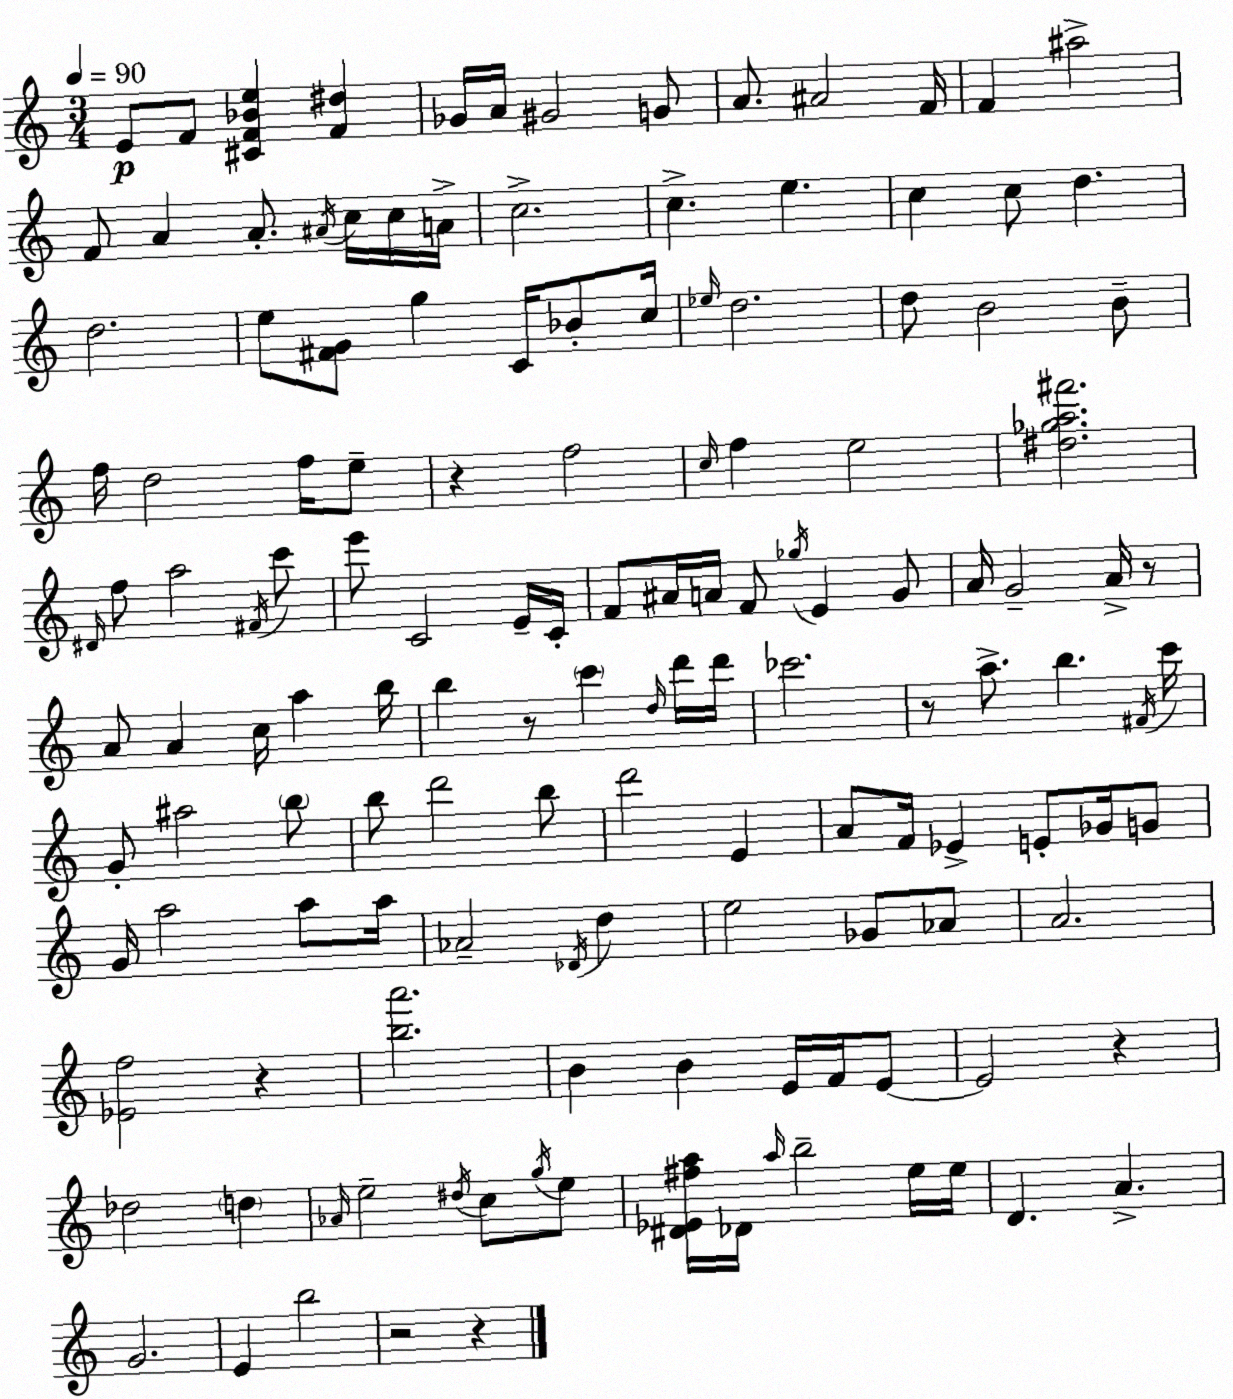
X:1
T:
M:3/4
L:1/8
Q:1/4=90
K:C
!p!E F [^CF_Be]2 [F^d]2 | _G/2 A/2 ^G4 =G | A3/2 ^A4 F/2 | F2 !accent!^a4 |
F A2 .A3/2 {/^A/2} c/2 c/2 !accent!=A/2 | !accent!c6 | !accent!c3 e3 | c2 c d3 |
d6 | e [^FG] g2 C/2 ._B c/2 | {_e/2} d6 | d B4 !tenuto!B |
f/2 d4 f/2 !tenuto!e | z2 f4 | {c/2} f2 e4 | [^d_ga^f']6 |
{^D/2} f a4 {/^F/2} c' | e' C4 !tenuto!E/2 .C/2 | F ^A/2 =A/2 F {/_g/2} E2 =G | A/2 !tenuto!G4 !accent!A/2 z |
A A2 c/2 a2 b/2 | b2 z c'2 {d/2} d'/2 d'/2 | _c'6 | z !accent!a3/2 b3 {/^F/2} c'/2 |
.G ^a4 b | b d'4 b | d'4 E2 | A F/2 !accent!_E2 .=E _G/2 =G |
G/2 a4 a a/2 | !tenuto!_A4 {/_D/2} =d2 | e4 _G _A | A6 |
[_Ef]4 z2 | [ba']6 | B2 B2 E/2 F/2 E- | E4 z2 |
_d4 =d2 | {_A/2} !tenuto!e4 {/^d/2} c {/g/2} e | [^D_E^fa]/2 _D/2 {a/2} !tenuto!b4 =e/2 =e/2 | D3 !accent!A3 |
G6 | E2 b4 | z4 z2 |]